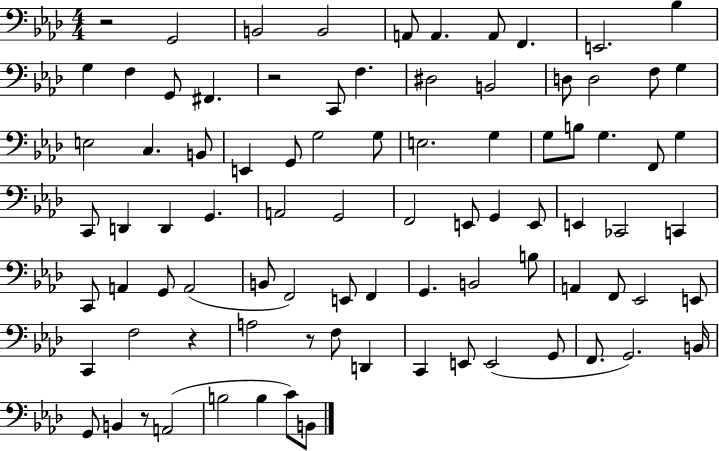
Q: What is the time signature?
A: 4/4